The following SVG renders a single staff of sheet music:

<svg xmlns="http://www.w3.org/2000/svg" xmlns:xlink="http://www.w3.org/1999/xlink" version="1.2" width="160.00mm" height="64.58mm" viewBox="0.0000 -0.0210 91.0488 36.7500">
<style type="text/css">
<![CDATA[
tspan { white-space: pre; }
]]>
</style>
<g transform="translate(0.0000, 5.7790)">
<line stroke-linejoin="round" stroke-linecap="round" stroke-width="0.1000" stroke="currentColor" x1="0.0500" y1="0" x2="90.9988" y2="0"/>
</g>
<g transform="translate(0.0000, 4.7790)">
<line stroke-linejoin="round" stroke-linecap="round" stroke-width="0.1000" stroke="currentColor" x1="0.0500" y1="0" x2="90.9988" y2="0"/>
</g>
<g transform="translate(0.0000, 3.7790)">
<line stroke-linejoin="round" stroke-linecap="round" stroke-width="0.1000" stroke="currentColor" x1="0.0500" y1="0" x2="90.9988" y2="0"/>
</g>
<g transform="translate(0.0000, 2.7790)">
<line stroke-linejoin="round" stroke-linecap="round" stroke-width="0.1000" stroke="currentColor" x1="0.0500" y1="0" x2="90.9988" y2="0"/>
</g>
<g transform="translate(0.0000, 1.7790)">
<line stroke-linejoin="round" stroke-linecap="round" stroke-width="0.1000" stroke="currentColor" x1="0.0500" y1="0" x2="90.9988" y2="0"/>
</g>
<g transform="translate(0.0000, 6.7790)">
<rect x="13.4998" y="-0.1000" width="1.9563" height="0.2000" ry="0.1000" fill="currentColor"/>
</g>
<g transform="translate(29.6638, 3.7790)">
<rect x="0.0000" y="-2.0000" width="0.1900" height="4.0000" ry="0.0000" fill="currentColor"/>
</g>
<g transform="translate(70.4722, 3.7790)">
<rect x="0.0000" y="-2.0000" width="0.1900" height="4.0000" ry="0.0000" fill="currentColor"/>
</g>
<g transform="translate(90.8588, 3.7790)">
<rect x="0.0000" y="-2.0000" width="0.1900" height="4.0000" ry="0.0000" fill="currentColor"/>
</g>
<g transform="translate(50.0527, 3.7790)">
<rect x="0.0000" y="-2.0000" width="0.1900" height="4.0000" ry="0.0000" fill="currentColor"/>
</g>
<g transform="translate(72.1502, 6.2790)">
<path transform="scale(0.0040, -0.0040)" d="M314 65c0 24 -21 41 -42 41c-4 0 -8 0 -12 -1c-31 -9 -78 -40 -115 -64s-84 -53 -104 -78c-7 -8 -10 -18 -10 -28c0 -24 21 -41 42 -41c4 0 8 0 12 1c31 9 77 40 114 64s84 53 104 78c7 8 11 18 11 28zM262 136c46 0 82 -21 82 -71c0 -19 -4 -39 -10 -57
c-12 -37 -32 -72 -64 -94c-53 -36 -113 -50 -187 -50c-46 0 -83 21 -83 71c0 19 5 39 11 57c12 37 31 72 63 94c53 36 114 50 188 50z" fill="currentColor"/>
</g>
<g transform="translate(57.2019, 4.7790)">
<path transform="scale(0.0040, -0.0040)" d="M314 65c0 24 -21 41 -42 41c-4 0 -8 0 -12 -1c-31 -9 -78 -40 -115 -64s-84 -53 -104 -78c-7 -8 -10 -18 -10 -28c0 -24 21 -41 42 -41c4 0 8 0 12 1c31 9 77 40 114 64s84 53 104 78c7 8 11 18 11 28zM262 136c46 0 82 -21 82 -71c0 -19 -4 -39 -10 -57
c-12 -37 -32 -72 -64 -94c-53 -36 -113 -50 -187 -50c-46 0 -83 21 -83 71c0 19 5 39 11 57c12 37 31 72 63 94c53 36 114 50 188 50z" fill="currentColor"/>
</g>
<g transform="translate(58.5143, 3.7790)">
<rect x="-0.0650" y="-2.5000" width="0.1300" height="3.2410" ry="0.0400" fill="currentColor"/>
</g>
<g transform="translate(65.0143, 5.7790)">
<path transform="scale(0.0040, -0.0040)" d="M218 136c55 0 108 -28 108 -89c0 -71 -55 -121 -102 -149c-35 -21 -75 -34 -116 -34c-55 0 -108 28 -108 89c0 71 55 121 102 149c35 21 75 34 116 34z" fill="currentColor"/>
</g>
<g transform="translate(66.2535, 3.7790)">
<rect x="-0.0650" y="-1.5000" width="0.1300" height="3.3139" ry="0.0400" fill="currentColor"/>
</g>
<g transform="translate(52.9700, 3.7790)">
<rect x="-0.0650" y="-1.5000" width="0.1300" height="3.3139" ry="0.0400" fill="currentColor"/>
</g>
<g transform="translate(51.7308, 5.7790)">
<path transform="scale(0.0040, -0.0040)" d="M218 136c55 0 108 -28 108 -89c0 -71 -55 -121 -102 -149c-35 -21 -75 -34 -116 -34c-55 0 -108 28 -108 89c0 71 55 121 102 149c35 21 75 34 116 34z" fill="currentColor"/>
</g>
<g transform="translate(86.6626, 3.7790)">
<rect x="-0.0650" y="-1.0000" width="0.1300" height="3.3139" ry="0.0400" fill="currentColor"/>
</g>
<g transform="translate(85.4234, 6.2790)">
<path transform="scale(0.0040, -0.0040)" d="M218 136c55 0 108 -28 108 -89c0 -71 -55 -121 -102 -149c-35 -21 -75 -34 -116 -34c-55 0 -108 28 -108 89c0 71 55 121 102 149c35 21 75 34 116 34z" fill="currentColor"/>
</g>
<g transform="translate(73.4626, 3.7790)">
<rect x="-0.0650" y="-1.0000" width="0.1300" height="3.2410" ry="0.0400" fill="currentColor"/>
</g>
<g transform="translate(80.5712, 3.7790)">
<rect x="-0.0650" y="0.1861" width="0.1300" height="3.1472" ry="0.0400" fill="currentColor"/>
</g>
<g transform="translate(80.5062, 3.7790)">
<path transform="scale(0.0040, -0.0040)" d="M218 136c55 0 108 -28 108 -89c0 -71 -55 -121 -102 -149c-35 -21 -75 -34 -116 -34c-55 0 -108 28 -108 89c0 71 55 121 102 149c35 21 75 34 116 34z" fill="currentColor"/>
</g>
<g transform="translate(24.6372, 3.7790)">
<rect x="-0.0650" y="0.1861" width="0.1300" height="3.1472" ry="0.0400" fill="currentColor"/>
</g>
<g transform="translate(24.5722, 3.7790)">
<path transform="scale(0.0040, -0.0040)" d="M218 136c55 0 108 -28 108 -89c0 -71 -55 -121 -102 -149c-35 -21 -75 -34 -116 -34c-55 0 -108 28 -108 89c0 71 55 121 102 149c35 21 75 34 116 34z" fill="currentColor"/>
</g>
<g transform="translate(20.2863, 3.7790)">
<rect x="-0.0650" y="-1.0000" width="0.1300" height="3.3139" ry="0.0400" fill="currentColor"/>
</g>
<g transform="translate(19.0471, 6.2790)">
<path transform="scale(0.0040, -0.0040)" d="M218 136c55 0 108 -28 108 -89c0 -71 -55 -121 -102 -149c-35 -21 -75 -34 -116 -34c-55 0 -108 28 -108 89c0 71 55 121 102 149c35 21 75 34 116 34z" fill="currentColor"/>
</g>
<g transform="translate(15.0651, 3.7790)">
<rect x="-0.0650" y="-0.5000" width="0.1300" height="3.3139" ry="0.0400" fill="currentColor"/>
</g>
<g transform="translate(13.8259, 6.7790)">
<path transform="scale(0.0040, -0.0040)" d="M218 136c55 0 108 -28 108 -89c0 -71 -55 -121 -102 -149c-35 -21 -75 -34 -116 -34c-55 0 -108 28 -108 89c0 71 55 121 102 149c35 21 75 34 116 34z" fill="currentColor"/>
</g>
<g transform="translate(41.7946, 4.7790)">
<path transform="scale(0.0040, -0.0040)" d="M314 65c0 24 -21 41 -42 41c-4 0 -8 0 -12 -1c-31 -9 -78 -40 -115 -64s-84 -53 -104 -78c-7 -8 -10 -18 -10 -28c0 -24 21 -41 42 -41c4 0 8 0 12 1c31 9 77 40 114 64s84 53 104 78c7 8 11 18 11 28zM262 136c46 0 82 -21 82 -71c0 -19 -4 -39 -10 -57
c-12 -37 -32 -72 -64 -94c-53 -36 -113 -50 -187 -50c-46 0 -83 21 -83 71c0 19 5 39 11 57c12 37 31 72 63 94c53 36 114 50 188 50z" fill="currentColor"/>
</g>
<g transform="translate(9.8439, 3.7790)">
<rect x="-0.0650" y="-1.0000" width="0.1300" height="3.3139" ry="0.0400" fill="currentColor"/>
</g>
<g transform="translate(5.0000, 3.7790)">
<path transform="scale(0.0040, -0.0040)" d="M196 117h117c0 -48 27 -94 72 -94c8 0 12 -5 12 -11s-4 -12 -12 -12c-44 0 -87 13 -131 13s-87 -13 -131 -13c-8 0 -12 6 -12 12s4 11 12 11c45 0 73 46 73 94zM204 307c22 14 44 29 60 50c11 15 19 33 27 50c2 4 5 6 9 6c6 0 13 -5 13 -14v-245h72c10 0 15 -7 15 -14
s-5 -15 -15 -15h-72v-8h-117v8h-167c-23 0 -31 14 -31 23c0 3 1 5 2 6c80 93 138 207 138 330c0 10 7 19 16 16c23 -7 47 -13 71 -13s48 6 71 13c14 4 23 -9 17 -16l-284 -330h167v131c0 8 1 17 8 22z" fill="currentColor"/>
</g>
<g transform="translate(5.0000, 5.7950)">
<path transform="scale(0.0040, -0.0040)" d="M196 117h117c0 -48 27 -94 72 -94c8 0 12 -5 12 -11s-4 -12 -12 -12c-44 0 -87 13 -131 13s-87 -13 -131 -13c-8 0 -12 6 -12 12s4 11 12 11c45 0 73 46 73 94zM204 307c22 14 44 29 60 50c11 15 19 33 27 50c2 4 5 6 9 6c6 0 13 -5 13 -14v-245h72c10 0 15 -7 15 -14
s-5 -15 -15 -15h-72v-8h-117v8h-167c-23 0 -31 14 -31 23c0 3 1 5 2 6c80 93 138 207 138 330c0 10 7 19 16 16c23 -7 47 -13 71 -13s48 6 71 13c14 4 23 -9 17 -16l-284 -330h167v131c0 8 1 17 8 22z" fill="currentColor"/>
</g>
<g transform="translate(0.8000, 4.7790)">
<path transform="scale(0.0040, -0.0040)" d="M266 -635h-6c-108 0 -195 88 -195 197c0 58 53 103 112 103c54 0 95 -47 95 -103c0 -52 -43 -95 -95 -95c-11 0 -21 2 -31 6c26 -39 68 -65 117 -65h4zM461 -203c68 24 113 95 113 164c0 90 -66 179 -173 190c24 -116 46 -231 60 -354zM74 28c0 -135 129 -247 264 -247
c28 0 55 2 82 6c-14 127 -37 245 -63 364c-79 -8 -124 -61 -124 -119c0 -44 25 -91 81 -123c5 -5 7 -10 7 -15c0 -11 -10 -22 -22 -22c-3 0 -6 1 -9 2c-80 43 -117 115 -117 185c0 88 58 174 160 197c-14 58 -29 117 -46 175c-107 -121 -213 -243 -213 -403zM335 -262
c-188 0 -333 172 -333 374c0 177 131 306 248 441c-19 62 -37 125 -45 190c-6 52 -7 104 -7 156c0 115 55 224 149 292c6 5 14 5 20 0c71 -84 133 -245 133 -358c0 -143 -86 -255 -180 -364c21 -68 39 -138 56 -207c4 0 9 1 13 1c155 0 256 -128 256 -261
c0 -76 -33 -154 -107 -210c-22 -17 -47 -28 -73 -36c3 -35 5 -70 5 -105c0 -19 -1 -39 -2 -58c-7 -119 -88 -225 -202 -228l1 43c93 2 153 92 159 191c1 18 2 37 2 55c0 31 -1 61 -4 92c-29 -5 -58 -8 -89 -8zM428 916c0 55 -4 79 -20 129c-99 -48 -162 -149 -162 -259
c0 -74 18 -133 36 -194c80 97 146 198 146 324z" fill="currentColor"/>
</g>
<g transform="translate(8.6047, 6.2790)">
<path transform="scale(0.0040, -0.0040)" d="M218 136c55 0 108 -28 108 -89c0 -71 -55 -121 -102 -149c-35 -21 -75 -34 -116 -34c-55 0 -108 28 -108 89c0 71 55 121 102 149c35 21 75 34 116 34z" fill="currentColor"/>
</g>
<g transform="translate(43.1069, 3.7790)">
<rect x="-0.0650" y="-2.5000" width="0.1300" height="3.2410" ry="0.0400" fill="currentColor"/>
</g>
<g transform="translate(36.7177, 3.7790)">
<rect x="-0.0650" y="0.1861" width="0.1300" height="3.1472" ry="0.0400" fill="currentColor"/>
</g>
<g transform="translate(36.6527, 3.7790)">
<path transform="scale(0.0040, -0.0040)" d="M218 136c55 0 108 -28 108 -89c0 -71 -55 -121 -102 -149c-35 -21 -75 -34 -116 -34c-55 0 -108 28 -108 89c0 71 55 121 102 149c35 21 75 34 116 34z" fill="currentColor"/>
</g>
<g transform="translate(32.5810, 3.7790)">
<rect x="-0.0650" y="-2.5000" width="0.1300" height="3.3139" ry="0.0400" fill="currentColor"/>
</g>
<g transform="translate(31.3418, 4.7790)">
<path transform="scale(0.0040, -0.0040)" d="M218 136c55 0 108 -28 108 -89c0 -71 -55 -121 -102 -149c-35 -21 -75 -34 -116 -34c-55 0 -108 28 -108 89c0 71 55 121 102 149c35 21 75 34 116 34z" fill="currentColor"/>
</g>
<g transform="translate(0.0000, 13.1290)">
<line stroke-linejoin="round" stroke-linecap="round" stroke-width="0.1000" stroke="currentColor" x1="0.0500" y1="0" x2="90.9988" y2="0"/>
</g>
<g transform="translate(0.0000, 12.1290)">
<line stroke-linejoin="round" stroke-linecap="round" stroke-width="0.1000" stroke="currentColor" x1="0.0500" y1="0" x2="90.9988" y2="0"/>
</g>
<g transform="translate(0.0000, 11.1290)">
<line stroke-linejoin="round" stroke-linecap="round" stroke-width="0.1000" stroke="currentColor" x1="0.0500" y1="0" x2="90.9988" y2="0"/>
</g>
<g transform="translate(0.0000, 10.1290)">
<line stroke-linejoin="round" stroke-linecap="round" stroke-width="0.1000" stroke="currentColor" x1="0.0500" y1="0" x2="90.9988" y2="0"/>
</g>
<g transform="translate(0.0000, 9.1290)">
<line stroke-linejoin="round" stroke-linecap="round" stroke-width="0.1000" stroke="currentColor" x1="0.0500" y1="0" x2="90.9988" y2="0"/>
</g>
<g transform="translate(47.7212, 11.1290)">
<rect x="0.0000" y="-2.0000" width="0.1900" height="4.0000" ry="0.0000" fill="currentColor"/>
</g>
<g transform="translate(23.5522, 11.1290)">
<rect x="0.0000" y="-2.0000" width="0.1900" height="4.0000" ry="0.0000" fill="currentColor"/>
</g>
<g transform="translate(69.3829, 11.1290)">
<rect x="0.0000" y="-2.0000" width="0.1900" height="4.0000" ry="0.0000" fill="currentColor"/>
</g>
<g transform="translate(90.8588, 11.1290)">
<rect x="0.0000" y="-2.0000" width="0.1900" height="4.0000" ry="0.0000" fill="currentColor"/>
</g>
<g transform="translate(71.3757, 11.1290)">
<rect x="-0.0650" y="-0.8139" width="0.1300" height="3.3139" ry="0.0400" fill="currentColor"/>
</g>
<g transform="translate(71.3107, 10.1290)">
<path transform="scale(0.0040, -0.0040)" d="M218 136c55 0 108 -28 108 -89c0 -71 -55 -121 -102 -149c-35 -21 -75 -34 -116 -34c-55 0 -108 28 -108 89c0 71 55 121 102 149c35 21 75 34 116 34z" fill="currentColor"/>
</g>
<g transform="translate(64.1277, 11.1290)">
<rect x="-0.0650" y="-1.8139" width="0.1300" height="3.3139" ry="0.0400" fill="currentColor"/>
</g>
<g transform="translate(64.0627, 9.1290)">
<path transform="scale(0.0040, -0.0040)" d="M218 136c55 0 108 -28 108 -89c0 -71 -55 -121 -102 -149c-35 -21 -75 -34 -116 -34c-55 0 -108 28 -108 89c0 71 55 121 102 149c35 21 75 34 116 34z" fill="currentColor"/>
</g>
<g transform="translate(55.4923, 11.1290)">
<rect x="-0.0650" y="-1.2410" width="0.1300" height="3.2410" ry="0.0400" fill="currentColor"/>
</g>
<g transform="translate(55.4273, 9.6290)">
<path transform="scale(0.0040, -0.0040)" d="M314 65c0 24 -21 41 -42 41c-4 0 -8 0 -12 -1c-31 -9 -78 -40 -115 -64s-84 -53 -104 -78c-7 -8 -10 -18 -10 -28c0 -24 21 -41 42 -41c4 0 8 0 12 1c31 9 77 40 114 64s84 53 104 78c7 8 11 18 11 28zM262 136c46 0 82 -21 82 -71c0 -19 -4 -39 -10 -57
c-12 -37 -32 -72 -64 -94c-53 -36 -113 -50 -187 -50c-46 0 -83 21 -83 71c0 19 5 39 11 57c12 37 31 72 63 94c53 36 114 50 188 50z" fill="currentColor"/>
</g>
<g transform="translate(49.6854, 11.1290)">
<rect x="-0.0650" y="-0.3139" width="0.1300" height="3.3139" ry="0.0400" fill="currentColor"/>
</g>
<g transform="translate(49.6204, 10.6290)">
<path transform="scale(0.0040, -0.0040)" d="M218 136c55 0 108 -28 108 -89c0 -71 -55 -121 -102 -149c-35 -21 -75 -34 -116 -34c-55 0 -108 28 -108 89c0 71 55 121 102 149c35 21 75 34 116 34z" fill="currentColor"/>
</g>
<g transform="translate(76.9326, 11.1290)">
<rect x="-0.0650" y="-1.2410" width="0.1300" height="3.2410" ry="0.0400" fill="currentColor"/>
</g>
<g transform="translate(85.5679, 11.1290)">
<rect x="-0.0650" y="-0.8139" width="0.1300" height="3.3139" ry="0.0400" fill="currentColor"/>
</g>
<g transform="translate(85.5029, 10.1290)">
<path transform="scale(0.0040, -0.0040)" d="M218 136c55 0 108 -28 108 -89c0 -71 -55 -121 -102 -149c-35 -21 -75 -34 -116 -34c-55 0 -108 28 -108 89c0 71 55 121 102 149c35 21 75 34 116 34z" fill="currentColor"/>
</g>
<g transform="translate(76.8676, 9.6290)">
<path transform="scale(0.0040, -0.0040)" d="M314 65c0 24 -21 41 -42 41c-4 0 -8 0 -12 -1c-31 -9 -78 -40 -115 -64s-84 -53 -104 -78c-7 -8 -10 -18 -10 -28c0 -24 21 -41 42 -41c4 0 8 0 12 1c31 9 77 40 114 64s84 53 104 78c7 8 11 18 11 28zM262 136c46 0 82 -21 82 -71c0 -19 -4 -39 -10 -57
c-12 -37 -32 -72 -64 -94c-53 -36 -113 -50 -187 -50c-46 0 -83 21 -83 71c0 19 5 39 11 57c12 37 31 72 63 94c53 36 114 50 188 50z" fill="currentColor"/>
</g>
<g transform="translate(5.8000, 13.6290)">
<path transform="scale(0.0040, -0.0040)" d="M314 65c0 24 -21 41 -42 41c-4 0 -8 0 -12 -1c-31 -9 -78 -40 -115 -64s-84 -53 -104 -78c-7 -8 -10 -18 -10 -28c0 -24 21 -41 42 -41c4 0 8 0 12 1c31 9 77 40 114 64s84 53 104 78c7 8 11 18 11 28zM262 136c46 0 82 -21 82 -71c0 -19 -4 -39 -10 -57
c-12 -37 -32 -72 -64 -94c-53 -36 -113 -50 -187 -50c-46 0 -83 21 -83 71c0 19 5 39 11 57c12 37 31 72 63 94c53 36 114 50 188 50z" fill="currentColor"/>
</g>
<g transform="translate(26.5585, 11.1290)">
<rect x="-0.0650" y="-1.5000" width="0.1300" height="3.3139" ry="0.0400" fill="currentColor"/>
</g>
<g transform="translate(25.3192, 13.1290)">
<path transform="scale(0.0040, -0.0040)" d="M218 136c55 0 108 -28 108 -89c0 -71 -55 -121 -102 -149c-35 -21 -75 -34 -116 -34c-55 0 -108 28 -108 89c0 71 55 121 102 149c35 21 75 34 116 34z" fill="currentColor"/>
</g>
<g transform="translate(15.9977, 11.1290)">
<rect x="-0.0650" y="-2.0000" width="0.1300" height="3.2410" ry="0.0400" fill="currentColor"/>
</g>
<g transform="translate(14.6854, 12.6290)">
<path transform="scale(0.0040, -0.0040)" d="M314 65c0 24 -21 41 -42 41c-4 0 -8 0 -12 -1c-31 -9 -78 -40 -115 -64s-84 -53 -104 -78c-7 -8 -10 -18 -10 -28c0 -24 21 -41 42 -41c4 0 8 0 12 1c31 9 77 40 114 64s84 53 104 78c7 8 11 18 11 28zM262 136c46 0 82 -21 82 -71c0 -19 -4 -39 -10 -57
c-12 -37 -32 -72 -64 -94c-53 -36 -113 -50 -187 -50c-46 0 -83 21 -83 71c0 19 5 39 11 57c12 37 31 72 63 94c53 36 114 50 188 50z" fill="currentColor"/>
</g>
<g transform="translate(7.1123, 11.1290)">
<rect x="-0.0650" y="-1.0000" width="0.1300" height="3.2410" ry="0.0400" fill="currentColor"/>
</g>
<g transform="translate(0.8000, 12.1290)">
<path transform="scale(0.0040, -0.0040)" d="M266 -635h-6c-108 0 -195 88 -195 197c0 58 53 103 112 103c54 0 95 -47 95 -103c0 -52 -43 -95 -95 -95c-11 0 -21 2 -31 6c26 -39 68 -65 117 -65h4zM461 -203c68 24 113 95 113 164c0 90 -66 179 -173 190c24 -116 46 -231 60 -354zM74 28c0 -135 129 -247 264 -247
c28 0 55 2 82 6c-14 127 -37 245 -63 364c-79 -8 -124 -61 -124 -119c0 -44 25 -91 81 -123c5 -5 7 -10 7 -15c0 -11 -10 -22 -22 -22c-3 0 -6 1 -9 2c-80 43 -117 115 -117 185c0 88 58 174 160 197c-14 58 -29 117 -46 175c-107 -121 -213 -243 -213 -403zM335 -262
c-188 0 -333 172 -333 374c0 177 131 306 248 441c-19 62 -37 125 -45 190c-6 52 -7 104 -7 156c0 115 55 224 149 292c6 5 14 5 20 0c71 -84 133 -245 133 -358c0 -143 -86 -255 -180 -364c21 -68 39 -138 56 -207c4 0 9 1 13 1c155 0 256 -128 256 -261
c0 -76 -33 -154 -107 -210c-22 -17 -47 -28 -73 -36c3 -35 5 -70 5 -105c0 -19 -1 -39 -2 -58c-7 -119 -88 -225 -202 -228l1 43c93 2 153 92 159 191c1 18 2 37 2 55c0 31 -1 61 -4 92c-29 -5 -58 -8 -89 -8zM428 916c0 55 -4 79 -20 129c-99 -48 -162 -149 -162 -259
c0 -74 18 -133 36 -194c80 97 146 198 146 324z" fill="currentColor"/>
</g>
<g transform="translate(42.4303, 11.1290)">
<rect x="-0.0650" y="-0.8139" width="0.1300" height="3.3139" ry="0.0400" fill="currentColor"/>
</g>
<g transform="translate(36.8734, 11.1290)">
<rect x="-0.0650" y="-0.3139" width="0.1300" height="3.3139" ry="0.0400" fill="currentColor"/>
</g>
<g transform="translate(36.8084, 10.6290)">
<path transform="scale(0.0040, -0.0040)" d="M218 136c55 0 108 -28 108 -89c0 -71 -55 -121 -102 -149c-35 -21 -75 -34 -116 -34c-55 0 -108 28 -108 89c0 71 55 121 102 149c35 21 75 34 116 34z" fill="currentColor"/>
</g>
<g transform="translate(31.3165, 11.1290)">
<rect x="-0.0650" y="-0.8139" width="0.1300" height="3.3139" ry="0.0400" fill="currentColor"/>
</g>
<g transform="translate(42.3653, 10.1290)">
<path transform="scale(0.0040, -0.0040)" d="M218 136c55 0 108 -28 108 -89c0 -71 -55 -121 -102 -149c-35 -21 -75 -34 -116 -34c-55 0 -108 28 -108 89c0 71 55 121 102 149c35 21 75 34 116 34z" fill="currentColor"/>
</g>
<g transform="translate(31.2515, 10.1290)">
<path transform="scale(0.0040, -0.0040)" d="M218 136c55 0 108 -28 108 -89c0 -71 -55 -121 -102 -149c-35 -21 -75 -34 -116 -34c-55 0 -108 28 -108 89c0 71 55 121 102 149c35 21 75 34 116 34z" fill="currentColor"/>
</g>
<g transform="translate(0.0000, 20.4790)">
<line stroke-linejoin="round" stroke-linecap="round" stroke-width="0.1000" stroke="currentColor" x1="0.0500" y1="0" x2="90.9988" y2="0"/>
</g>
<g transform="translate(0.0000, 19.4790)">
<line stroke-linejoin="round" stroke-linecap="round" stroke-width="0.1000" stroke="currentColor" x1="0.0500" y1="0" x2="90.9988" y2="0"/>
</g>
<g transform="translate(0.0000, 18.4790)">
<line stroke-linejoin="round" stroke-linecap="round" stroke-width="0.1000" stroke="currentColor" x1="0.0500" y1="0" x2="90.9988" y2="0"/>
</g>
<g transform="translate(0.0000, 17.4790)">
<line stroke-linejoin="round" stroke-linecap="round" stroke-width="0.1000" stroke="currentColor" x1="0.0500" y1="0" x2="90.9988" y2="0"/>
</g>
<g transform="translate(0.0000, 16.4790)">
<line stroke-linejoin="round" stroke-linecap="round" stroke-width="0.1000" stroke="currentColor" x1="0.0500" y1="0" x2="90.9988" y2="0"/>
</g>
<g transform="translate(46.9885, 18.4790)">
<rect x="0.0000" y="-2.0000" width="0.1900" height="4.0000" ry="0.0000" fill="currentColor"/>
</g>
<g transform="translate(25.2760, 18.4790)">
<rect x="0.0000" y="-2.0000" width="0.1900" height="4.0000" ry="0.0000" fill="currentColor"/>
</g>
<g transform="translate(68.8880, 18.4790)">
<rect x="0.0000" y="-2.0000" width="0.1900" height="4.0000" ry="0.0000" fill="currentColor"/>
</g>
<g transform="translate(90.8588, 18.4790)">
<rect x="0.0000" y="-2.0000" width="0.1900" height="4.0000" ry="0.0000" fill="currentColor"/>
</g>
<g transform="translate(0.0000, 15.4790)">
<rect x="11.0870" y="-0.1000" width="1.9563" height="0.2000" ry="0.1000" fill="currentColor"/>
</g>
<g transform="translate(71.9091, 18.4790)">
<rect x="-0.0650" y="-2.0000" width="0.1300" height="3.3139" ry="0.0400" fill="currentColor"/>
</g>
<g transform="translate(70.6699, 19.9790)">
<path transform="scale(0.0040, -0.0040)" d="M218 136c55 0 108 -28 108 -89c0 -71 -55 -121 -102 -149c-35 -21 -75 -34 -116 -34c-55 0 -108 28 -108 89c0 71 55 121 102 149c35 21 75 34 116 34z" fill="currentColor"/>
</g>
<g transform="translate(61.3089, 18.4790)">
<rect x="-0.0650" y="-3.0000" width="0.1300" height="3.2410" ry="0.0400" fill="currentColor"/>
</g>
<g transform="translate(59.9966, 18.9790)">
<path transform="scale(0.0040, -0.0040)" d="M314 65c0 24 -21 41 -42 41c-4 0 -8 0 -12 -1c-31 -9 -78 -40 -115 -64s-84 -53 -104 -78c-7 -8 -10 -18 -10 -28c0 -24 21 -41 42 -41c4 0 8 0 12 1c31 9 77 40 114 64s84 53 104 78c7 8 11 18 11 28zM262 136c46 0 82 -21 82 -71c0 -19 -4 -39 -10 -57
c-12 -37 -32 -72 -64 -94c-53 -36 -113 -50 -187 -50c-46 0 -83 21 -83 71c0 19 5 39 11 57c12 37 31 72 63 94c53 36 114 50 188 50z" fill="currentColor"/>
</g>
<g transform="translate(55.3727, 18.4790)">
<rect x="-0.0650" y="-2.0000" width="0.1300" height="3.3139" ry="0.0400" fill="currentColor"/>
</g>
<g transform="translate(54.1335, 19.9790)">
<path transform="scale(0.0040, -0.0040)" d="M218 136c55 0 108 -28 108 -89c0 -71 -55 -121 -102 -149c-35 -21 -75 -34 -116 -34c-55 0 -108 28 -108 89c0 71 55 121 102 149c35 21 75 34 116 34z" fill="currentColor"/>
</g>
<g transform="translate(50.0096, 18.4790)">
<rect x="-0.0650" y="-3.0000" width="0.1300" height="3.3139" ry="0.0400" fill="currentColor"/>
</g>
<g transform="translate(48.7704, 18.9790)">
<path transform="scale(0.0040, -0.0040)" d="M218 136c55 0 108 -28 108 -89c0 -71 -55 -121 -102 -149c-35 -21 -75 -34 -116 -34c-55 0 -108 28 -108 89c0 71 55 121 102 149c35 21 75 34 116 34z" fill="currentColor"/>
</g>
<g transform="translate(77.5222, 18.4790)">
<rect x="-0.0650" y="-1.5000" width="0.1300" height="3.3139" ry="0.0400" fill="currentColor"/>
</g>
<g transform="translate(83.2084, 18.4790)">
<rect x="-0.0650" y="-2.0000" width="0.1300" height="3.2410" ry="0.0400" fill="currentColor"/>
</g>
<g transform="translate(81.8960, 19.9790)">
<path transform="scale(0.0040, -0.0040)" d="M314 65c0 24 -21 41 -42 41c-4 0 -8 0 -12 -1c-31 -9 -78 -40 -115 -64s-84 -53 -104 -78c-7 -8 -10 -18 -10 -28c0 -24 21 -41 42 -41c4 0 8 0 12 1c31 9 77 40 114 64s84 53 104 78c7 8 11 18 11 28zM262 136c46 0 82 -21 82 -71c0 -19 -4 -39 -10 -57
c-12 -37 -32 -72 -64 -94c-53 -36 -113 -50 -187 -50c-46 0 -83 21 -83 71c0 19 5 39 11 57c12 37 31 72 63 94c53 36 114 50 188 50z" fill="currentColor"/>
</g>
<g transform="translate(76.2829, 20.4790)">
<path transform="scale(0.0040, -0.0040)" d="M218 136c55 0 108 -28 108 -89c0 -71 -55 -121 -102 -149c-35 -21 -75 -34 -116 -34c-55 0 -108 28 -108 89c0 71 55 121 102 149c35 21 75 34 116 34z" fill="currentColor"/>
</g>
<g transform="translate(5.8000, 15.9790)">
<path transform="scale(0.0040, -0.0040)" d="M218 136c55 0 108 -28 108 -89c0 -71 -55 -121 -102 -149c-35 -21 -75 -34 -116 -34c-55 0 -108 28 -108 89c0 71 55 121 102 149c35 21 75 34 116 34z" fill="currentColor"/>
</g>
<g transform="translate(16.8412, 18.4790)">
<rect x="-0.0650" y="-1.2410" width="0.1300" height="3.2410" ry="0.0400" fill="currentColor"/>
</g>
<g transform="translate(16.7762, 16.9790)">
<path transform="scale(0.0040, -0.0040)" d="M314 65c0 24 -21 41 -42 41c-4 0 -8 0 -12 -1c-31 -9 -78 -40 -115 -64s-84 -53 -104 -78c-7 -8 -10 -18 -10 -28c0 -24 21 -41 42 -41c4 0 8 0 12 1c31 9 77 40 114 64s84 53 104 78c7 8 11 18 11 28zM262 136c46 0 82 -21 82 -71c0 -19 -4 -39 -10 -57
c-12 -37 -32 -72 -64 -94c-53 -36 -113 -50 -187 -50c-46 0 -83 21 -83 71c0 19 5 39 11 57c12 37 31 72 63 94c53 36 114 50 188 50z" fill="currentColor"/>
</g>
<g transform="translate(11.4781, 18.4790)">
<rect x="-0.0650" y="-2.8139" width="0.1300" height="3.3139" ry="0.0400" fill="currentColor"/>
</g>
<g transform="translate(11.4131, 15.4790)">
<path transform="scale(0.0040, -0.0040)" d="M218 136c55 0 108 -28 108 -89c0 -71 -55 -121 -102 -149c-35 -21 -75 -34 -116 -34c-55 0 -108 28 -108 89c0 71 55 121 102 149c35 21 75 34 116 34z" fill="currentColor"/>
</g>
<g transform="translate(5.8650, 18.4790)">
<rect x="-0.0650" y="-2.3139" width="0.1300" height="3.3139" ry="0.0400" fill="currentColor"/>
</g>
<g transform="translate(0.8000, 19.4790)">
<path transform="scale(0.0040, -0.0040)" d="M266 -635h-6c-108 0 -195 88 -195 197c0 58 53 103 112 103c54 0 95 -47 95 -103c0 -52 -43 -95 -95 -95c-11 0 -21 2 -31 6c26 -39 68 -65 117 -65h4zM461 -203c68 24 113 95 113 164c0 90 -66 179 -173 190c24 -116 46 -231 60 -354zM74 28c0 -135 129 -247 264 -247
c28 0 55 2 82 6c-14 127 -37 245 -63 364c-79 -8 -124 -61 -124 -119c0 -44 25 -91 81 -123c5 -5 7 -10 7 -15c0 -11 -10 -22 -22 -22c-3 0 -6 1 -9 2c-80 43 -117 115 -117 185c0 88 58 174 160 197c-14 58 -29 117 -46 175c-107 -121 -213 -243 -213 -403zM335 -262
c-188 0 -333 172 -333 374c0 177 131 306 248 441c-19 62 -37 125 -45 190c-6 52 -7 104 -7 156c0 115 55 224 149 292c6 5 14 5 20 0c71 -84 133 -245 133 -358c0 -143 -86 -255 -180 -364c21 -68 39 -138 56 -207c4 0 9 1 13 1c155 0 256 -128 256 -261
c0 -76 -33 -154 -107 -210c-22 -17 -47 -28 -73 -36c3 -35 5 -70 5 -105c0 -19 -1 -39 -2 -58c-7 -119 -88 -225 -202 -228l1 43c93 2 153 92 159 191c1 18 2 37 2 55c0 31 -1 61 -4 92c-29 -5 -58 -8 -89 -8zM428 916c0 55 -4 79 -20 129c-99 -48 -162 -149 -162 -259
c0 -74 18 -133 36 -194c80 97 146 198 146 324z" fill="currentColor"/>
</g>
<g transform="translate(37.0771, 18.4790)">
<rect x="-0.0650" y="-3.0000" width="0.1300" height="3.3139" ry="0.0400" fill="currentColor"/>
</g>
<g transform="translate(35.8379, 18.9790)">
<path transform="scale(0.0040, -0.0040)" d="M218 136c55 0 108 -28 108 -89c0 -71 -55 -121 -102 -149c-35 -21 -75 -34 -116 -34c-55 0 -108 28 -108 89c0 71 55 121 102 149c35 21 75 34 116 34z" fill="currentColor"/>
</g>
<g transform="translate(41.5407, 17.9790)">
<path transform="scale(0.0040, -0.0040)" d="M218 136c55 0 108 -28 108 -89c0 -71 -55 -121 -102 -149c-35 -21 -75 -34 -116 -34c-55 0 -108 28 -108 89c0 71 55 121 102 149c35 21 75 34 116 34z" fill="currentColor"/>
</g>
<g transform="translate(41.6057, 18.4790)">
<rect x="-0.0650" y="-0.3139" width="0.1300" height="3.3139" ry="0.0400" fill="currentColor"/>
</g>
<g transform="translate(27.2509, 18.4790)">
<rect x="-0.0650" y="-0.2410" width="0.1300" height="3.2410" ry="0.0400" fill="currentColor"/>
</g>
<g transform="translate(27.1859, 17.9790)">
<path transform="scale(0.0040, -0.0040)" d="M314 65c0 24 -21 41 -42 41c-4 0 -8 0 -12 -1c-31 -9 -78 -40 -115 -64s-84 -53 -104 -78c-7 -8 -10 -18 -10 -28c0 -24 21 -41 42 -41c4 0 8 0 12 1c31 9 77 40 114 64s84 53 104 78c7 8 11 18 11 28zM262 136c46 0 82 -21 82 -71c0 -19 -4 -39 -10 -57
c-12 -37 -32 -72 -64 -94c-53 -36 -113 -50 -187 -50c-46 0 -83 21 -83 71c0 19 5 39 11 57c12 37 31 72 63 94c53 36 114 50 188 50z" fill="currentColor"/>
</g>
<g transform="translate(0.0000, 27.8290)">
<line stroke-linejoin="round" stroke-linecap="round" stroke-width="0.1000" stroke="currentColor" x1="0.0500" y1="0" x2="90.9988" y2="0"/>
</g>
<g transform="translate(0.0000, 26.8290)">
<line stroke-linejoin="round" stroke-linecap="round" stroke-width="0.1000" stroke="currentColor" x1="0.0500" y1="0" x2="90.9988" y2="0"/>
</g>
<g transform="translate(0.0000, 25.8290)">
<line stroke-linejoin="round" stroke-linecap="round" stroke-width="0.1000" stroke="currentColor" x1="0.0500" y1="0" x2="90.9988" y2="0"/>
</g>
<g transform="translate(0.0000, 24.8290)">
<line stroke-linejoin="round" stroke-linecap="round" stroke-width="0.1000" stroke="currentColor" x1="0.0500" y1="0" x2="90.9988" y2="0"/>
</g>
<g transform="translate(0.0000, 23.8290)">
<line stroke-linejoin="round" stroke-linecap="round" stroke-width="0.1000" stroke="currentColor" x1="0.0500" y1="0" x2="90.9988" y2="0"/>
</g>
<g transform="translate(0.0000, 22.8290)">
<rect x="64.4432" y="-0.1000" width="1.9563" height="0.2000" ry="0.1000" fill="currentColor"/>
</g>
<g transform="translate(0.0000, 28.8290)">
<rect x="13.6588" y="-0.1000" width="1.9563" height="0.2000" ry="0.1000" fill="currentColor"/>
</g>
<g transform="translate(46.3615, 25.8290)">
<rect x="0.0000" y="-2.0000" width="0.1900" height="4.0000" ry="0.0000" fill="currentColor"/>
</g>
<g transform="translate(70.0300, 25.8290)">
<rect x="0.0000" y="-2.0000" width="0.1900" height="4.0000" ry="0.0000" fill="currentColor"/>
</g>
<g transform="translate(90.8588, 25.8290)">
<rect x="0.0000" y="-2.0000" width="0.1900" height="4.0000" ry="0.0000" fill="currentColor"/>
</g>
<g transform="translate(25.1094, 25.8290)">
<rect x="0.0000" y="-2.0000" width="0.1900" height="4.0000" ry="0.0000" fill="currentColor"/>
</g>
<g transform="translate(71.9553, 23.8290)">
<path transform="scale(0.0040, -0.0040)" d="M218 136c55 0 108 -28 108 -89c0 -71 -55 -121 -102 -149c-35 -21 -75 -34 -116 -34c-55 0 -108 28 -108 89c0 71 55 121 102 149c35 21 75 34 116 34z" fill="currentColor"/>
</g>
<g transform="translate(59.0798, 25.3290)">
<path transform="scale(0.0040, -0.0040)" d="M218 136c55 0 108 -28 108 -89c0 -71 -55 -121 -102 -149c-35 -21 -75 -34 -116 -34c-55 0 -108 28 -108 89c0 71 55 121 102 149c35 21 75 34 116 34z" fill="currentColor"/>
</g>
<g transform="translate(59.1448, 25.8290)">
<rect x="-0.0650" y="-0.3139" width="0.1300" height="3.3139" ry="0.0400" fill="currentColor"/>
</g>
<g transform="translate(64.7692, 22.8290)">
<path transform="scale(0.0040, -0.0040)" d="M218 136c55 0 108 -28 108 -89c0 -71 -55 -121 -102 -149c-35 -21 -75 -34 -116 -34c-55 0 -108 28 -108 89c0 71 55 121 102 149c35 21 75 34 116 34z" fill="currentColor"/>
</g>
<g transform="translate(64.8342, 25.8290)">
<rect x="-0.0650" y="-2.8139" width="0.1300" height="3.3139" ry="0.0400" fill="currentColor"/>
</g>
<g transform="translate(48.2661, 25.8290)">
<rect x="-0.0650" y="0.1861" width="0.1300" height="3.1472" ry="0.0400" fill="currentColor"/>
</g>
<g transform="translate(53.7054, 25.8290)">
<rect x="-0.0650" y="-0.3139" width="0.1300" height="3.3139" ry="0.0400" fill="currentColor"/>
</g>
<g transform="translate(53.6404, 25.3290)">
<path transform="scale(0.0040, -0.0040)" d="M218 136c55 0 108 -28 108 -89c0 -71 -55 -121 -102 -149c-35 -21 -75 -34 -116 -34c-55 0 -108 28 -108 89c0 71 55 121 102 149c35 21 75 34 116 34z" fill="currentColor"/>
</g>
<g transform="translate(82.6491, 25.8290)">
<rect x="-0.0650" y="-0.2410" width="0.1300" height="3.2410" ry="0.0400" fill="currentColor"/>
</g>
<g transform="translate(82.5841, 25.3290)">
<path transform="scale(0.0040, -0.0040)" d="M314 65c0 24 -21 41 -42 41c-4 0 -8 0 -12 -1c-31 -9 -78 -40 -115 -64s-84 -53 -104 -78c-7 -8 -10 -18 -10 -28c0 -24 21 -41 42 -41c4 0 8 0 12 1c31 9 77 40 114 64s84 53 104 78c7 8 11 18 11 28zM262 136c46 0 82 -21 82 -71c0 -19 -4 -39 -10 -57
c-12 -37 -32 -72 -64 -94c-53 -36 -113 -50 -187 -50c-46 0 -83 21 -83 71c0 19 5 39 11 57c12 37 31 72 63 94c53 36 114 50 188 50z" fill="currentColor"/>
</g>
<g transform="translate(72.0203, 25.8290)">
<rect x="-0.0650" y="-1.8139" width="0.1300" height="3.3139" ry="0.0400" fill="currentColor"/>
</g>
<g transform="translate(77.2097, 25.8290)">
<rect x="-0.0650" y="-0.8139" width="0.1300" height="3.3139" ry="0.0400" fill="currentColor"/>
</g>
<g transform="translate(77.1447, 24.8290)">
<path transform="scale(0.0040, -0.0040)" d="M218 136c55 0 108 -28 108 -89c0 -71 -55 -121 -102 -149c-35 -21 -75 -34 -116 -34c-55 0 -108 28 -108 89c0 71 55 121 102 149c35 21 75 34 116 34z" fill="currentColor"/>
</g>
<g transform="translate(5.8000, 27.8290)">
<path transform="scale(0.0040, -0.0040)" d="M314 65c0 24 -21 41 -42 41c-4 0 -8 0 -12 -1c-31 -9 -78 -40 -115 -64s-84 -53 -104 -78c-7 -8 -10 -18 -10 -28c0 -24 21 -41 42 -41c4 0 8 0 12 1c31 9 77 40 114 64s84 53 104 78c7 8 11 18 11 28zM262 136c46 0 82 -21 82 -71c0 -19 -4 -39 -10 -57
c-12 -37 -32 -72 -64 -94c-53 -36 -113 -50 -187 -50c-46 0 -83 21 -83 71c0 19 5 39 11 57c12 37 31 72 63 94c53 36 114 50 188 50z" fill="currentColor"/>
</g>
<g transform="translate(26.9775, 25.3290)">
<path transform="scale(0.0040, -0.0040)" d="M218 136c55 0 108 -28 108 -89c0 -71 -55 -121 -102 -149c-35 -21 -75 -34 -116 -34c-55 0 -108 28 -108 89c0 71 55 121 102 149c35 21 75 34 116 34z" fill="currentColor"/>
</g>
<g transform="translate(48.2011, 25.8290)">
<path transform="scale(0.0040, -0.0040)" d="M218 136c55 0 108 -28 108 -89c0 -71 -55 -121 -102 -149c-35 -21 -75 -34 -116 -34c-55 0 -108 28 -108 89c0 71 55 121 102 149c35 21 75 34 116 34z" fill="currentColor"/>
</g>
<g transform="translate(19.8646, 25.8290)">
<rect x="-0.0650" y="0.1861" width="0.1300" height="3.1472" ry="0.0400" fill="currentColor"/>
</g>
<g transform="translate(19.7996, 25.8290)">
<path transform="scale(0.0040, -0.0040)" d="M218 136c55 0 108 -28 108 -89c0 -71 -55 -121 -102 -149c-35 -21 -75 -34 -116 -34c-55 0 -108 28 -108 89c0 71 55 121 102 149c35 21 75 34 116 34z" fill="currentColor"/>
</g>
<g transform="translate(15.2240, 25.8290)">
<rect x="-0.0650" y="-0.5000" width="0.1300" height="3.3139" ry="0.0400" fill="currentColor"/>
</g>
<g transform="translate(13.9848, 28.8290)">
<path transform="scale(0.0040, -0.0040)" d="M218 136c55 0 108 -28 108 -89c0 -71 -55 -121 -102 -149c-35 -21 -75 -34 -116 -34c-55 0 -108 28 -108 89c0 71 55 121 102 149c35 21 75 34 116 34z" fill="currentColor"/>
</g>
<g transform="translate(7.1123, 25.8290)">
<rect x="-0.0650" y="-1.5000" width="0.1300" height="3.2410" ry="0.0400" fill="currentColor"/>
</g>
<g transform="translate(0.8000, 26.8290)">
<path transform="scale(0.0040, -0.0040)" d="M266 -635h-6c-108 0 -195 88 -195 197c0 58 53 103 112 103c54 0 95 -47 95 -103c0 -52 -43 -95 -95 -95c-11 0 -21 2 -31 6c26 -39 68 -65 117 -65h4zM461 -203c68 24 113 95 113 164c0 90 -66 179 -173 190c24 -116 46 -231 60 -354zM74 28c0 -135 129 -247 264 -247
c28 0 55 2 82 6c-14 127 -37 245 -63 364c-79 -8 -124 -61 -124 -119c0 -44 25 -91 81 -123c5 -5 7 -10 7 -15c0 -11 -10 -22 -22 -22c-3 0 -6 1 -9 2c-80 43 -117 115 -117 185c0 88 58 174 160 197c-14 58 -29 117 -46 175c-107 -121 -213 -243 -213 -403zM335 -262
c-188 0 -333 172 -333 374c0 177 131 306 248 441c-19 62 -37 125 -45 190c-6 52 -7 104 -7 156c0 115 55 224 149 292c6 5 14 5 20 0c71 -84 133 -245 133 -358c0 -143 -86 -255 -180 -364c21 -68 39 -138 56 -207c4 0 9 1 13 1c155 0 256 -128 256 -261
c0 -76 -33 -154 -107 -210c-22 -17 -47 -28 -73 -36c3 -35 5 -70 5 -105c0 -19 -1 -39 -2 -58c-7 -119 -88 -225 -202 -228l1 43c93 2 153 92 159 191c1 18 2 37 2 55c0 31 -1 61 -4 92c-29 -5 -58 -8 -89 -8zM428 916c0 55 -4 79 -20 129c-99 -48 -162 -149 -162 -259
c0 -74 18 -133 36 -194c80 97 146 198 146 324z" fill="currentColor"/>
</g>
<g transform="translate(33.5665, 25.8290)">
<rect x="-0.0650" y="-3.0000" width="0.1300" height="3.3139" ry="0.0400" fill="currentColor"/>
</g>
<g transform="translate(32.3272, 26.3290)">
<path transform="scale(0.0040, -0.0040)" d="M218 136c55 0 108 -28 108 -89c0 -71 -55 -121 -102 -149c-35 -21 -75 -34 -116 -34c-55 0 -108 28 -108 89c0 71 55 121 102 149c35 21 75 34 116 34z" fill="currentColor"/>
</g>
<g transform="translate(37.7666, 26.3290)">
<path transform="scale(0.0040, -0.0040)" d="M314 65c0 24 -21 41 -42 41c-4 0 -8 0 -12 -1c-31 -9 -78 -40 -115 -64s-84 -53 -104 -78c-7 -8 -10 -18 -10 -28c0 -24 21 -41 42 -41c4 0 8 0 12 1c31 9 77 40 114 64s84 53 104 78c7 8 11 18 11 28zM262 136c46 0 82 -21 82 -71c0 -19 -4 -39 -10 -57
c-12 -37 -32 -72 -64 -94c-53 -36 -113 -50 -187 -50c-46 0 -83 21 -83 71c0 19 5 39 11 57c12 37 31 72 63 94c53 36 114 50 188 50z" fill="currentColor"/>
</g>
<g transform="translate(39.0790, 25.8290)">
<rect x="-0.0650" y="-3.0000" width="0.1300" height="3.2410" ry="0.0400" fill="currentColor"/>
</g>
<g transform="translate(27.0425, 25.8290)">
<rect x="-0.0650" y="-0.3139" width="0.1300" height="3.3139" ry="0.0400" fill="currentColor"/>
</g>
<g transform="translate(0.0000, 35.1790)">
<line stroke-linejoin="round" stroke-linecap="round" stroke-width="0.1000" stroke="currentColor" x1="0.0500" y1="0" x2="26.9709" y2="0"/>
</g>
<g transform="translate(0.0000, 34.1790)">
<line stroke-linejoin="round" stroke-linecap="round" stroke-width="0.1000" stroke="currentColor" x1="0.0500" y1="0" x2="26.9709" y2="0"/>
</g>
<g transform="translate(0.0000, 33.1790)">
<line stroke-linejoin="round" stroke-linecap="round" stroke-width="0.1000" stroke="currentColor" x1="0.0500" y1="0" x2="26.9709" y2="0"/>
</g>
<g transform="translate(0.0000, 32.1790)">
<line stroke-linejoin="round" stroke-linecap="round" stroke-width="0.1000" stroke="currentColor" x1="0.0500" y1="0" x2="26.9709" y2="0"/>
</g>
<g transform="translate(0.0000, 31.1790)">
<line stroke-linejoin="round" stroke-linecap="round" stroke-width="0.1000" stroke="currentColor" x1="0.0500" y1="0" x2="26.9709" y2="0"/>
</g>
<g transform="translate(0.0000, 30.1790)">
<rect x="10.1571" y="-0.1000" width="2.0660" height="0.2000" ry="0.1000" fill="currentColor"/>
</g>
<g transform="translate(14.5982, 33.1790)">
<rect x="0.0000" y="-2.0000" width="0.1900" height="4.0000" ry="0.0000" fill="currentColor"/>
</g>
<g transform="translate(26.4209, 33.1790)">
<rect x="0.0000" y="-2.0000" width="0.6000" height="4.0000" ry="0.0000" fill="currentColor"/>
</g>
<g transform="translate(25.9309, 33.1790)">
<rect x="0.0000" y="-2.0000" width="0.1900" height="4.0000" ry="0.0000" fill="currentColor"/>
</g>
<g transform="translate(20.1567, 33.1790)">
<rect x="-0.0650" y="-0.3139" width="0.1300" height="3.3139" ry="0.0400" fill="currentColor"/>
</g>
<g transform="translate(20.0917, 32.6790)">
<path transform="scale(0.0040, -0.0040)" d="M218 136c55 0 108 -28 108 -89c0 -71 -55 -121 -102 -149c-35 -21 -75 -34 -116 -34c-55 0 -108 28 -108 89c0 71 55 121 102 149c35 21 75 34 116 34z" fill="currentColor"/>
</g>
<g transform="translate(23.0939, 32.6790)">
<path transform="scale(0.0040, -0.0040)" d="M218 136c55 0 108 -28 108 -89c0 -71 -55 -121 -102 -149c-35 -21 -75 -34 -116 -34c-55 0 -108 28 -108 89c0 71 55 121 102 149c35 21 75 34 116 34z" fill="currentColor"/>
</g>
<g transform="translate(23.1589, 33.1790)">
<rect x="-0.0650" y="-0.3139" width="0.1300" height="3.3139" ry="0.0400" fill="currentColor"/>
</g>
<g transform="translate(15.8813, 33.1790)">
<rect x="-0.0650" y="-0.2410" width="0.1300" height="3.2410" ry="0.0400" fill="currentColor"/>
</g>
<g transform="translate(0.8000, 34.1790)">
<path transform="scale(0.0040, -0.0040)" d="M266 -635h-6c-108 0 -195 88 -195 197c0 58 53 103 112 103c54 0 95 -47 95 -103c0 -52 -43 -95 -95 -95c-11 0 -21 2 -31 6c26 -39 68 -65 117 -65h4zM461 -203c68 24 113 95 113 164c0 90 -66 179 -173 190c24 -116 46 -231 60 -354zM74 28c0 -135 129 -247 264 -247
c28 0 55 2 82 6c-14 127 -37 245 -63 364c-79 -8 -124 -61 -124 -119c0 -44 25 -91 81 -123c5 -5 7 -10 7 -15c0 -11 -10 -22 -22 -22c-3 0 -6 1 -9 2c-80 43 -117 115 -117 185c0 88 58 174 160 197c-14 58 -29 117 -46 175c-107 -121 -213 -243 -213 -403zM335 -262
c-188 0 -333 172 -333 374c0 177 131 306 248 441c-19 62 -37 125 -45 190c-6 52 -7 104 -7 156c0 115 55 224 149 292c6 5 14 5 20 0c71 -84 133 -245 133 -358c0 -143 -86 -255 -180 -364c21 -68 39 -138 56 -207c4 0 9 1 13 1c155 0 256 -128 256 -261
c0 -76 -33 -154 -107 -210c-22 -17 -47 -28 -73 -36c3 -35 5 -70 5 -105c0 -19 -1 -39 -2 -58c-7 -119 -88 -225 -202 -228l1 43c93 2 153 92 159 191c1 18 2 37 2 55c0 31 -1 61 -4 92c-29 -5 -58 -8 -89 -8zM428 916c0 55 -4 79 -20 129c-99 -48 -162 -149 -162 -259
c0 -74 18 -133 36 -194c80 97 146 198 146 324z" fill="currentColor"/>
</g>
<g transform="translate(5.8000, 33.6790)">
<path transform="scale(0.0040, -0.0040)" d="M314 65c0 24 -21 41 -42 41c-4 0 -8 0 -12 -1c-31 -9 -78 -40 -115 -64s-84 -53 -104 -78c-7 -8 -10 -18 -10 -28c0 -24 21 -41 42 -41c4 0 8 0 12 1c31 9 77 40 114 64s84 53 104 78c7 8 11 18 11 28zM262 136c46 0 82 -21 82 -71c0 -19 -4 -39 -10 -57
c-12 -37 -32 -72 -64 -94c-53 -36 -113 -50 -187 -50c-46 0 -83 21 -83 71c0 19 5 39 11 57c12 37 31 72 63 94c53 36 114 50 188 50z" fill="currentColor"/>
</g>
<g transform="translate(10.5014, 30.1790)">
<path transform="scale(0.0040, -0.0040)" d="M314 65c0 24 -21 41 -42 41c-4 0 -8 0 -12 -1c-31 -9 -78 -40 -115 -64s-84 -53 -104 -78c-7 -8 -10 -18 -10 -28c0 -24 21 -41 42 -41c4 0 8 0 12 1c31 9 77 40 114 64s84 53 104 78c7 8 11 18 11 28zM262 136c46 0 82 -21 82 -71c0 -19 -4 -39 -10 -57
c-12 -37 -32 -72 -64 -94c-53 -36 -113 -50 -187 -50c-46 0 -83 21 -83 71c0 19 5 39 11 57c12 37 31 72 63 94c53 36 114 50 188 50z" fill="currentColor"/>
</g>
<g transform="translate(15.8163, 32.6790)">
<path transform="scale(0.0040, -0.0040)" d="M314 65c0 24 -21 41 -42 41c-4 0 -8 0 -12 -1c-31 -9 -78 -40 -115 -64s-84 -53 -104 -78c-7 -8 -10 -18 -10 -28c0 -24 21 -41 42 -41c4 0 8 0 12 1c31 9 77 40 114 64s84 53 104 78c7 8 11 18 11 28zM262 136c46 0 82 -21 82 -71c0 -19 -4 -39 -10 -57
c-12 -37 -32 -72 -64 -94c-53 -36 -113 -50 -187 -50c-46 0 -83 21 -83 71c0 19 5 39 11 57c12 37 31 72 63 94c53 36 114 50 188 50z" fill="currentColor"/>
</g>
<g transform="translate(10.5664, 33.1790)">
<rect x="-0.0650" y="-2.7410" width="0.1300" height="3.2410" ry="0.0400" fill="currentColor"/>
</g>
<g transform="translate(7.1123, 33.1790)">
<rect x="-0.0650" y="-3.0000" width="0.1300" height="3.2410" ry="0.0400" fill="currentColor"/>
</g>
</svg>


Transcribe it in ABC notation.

X:1
T:
M:4/4
L:1/8
K:C
D2 C2 D2 B2 | G2 B2 G4 | E2 G4 E2 | D4 B2 D2 |
D4 F4 | E2 d2 c2 d2 | c2 e4 f2 | d2 e4 d2 |
g2 a2 e4 | c4 A2 c2 | A2 F2 A4 | F2 E2 F4 |
E4 C2 B2 | c2 A2 A4 | B2 c2 c2 a2 | f2 d2 c4 |
A4 a4 | c4 c2 c2 |]